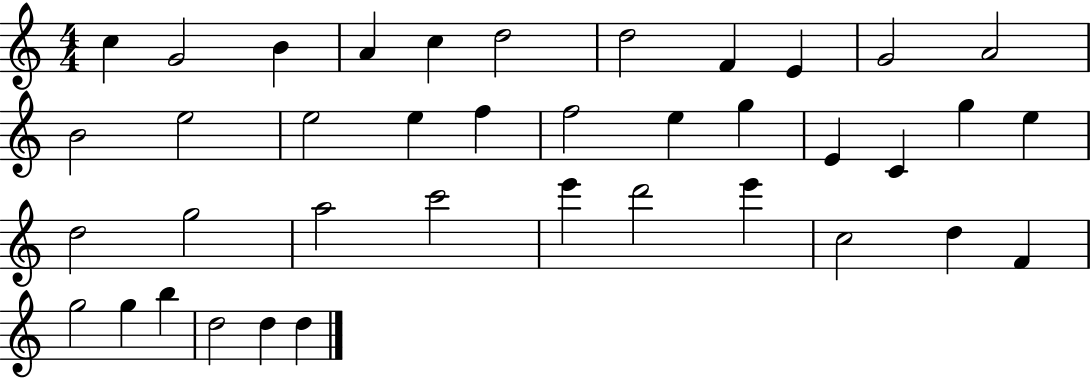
X:1
T:
M:4/4
L:1/8
K:C
c2 G4 B2 | A2 c2 d4 | d4 F2 E2 | G4 A4 |
B4 e4 | e4 e2 f2 | f4 e2 g2 | E2 C2 g2 e2 |
d4 g4 | a4 c'4 | e'2 d'4 e'2 | c4 d2 F2 |
g4 g2 b2 | d4 d2 d2 |]